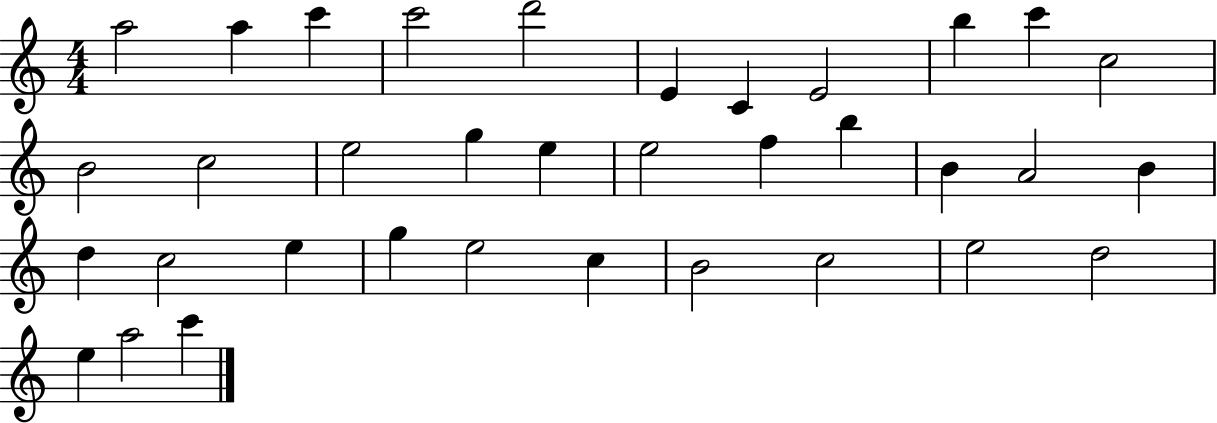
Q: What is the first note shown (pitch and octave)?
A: A5